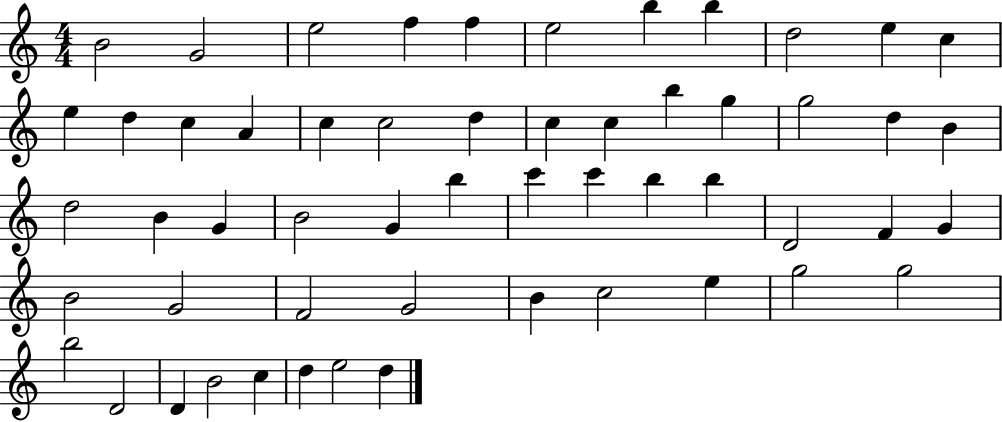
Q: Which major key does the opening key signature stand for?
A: C major